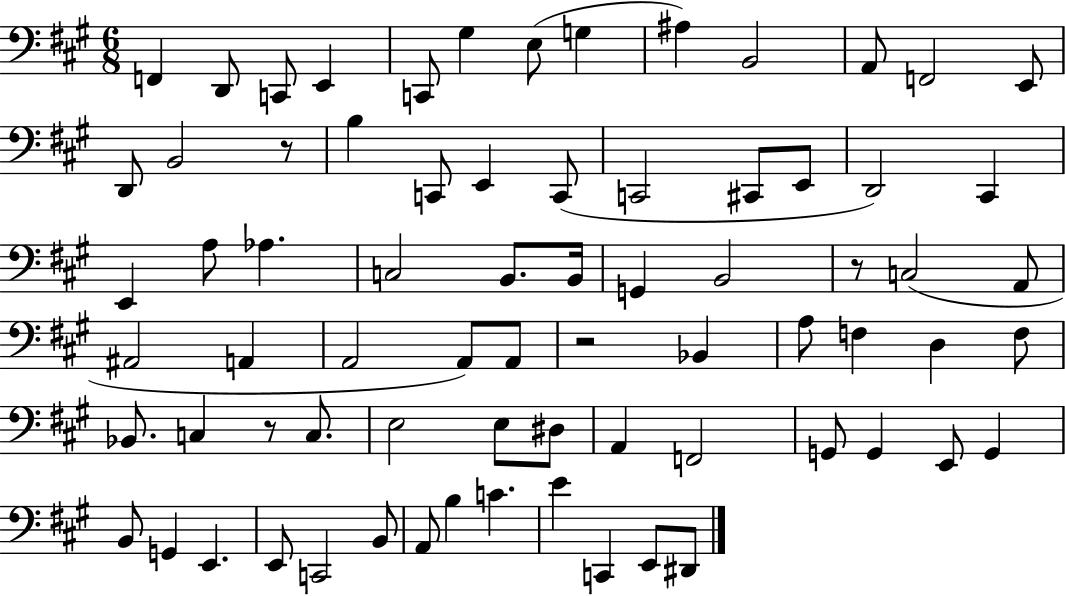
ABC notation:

X:1
T:
M:6/8
L:1/8
K:A clef=bass
=F,,2 D,, =C,, E,,2 | =C,, G,2 (E, =G,2 | ^A,2) B,,4 | A,, =F,,4 E,, |
D,, B,,4 z | B,2 =C,, E,,2 (=C,, | =C,,4 ^C,, E,, | D,,4) C,,2 |
E,,2 A, _A,3 | =C,4 B,,3/2 B,,/2 | =G,,2 B,,4 | z (=C,4 A,, |
^A,,4 =A,,2 | A,,4 A,,) A,, | z4 _B,,2 | A, =F,2 D,2 =F, |
_B,,3/2 =C,2 z =C,3/2 | E,4 E, ^D, | A,,2 =F,,4 | =G,, =G,,2 E,, =G,,2 |
B,, =G,,2 E,,3 | E,, =C,,4 B,, | A,, B,2 =C3 | E2 =C,,2 E,, ^D,, |]